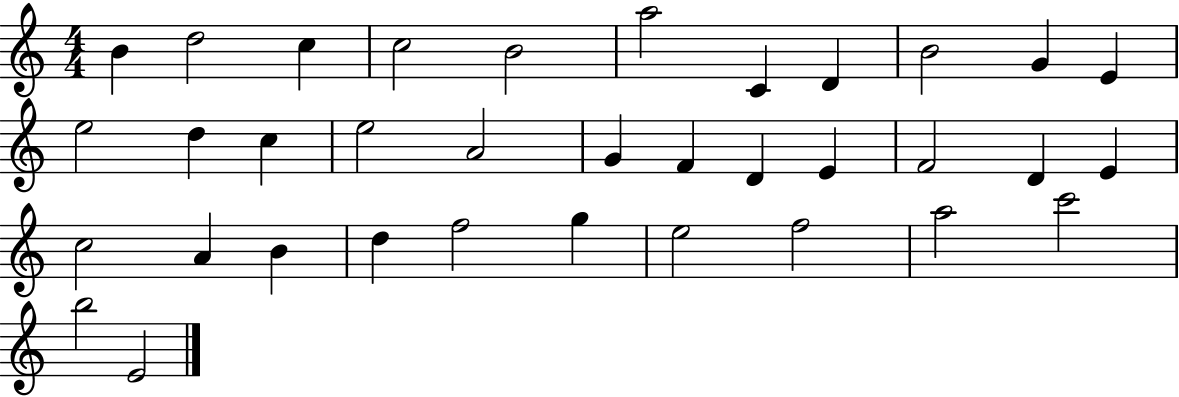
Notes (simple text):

B4/q D5/h C5/q C5/h B4/h A5/h C4/q D4/q B4/h G4/q E4/q E5/h D5/q C5/q E5/h A4/h G4/q F4/q D4/q E4/q F4/h D4/q E4/q C5/h A4/q B4/q D5/q F5/h G5/q E5/h F5/h A5/h C6/h B5/h E4/h